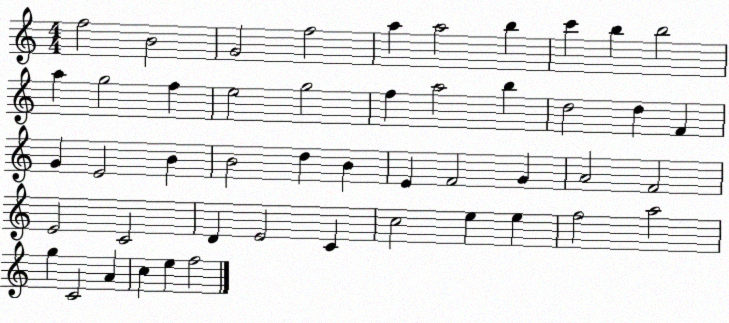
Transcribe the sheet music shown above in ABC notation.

X:1
T:
M:4/4
L:1/8
K:C
f4 B4 | G4 f4 | a2 a4 b2 | c'2 b2 b4 |
a2 g4 f2 | e4 g4 | f2 a4 b2 | d4 d2 F2 |
G2 E4 B2 | B4 d2 B2 | E2 F4 G2 | A4 F4 |
E4 C4 | D2 E4 C2 | c4 e2 e2 | f4 a4 |
g2 C4 A2 | c2 e2 f4 |]